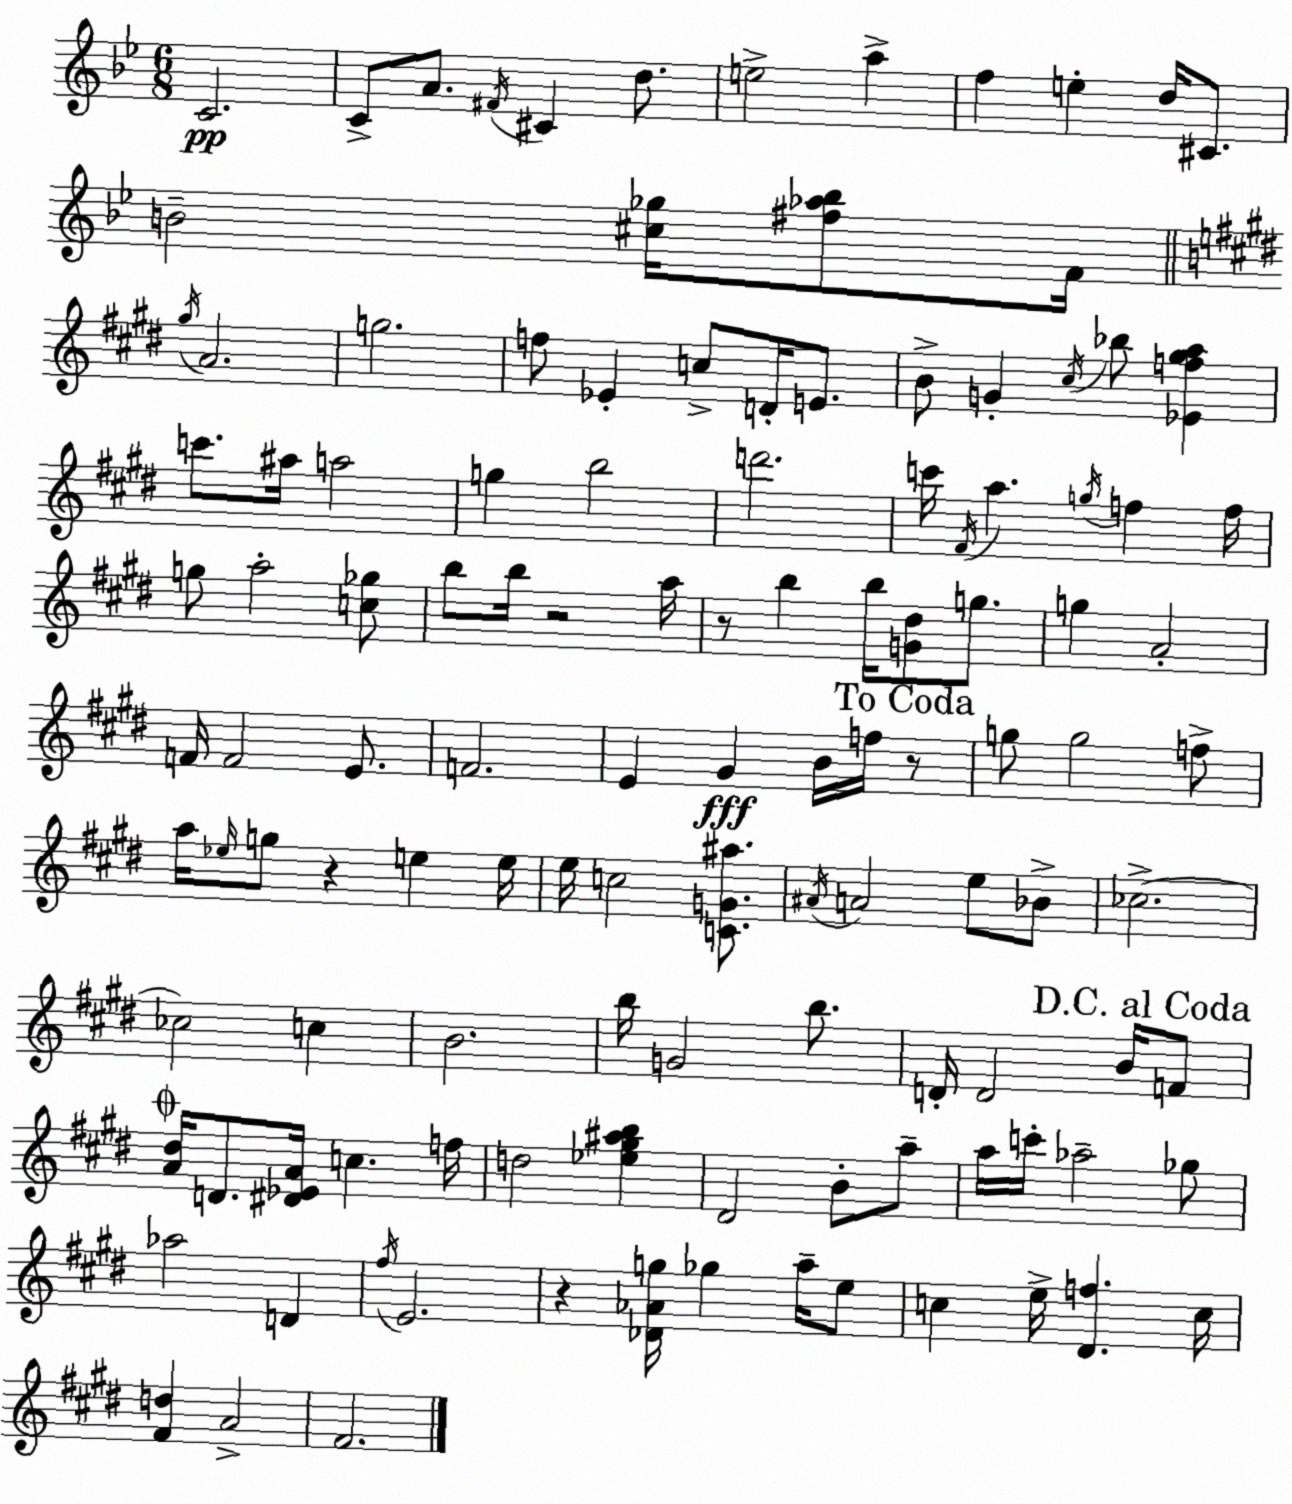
X:1
T:
M:6/8
L:1/8
K:Bb
!pp!C6 | !accent!C A3/2 {/^F/2} ^C2 d3/2 | !accent!=e4 !accent!a2 | f2 .=e2 d/2 ^C3/2 |
!tenuto!=B4 [^c_g]/2 [^f_a_b] =F/2 ||
K:E
{/g/2} A6 | =g6 | =f ._E2 !accent!=c .=D/2 =E3/2 | !accent!B .=G2 {/c/2} _b [_E=f^ga]2 |
=c'3/2 ^a/2 =a4 | =g2 b4 | =d'6 | =c'/2 {/F/2} a3 {/=g/2} =f2 =f/2 |
=g .a4 [=c_g] | b b/2 z4 a/2 | z b2 b/2 [=Gd] =g3/2 | =g2 .A4 |
=F/2 =F4 E3/2 | =F6 | E2 !fff!G2 B/2 =f/2 z "^To Coda"| =g =g4 !accent!=f |
a/2 {_e/2} =g z2 =e2 =e/2 | e/2 =c4 [=C=G^a]3/2 | {/^A/2} =A4 e !accent!_B | !accent!_c6- |
_c4 =c2 | B6 | b/2 =G4 b3/2 | .=D/2 =D4 B/2 =F "^D.C. al Coda"|
!coda![Ad]/2 =D3/2 [^D_EA]/2 =c3 =f/2 | =d4 [_eg^ab]2 | D4 .B !tenuto!a | a/2 .=c'/2 !tenuto!_a4 _g |
_a4 =D2 | {/f/2} E6 | z2 [_D_A=g]/2 _g2 !tenuto!=a/2 e | =c2 !accent!e/2 [D=f]3 =c/2 |
[F=d]2 !accent!A4 | F6 |]